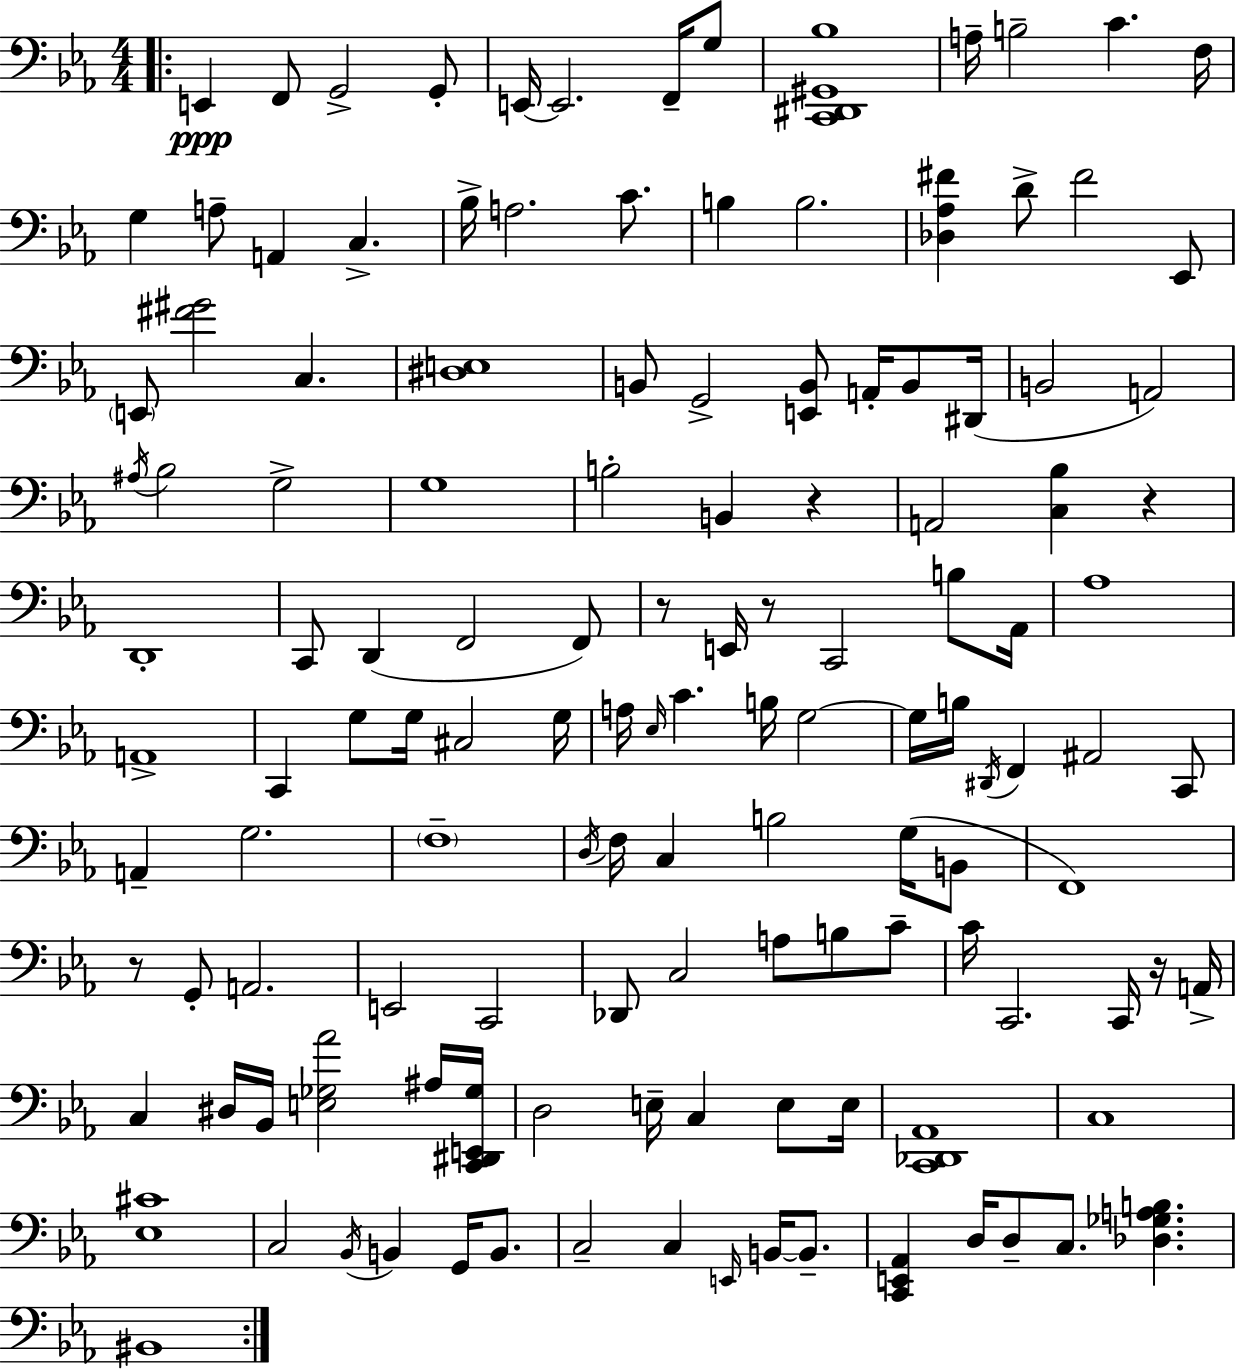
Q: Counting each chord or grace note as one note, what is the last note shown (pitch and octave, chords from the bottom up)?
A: B#2